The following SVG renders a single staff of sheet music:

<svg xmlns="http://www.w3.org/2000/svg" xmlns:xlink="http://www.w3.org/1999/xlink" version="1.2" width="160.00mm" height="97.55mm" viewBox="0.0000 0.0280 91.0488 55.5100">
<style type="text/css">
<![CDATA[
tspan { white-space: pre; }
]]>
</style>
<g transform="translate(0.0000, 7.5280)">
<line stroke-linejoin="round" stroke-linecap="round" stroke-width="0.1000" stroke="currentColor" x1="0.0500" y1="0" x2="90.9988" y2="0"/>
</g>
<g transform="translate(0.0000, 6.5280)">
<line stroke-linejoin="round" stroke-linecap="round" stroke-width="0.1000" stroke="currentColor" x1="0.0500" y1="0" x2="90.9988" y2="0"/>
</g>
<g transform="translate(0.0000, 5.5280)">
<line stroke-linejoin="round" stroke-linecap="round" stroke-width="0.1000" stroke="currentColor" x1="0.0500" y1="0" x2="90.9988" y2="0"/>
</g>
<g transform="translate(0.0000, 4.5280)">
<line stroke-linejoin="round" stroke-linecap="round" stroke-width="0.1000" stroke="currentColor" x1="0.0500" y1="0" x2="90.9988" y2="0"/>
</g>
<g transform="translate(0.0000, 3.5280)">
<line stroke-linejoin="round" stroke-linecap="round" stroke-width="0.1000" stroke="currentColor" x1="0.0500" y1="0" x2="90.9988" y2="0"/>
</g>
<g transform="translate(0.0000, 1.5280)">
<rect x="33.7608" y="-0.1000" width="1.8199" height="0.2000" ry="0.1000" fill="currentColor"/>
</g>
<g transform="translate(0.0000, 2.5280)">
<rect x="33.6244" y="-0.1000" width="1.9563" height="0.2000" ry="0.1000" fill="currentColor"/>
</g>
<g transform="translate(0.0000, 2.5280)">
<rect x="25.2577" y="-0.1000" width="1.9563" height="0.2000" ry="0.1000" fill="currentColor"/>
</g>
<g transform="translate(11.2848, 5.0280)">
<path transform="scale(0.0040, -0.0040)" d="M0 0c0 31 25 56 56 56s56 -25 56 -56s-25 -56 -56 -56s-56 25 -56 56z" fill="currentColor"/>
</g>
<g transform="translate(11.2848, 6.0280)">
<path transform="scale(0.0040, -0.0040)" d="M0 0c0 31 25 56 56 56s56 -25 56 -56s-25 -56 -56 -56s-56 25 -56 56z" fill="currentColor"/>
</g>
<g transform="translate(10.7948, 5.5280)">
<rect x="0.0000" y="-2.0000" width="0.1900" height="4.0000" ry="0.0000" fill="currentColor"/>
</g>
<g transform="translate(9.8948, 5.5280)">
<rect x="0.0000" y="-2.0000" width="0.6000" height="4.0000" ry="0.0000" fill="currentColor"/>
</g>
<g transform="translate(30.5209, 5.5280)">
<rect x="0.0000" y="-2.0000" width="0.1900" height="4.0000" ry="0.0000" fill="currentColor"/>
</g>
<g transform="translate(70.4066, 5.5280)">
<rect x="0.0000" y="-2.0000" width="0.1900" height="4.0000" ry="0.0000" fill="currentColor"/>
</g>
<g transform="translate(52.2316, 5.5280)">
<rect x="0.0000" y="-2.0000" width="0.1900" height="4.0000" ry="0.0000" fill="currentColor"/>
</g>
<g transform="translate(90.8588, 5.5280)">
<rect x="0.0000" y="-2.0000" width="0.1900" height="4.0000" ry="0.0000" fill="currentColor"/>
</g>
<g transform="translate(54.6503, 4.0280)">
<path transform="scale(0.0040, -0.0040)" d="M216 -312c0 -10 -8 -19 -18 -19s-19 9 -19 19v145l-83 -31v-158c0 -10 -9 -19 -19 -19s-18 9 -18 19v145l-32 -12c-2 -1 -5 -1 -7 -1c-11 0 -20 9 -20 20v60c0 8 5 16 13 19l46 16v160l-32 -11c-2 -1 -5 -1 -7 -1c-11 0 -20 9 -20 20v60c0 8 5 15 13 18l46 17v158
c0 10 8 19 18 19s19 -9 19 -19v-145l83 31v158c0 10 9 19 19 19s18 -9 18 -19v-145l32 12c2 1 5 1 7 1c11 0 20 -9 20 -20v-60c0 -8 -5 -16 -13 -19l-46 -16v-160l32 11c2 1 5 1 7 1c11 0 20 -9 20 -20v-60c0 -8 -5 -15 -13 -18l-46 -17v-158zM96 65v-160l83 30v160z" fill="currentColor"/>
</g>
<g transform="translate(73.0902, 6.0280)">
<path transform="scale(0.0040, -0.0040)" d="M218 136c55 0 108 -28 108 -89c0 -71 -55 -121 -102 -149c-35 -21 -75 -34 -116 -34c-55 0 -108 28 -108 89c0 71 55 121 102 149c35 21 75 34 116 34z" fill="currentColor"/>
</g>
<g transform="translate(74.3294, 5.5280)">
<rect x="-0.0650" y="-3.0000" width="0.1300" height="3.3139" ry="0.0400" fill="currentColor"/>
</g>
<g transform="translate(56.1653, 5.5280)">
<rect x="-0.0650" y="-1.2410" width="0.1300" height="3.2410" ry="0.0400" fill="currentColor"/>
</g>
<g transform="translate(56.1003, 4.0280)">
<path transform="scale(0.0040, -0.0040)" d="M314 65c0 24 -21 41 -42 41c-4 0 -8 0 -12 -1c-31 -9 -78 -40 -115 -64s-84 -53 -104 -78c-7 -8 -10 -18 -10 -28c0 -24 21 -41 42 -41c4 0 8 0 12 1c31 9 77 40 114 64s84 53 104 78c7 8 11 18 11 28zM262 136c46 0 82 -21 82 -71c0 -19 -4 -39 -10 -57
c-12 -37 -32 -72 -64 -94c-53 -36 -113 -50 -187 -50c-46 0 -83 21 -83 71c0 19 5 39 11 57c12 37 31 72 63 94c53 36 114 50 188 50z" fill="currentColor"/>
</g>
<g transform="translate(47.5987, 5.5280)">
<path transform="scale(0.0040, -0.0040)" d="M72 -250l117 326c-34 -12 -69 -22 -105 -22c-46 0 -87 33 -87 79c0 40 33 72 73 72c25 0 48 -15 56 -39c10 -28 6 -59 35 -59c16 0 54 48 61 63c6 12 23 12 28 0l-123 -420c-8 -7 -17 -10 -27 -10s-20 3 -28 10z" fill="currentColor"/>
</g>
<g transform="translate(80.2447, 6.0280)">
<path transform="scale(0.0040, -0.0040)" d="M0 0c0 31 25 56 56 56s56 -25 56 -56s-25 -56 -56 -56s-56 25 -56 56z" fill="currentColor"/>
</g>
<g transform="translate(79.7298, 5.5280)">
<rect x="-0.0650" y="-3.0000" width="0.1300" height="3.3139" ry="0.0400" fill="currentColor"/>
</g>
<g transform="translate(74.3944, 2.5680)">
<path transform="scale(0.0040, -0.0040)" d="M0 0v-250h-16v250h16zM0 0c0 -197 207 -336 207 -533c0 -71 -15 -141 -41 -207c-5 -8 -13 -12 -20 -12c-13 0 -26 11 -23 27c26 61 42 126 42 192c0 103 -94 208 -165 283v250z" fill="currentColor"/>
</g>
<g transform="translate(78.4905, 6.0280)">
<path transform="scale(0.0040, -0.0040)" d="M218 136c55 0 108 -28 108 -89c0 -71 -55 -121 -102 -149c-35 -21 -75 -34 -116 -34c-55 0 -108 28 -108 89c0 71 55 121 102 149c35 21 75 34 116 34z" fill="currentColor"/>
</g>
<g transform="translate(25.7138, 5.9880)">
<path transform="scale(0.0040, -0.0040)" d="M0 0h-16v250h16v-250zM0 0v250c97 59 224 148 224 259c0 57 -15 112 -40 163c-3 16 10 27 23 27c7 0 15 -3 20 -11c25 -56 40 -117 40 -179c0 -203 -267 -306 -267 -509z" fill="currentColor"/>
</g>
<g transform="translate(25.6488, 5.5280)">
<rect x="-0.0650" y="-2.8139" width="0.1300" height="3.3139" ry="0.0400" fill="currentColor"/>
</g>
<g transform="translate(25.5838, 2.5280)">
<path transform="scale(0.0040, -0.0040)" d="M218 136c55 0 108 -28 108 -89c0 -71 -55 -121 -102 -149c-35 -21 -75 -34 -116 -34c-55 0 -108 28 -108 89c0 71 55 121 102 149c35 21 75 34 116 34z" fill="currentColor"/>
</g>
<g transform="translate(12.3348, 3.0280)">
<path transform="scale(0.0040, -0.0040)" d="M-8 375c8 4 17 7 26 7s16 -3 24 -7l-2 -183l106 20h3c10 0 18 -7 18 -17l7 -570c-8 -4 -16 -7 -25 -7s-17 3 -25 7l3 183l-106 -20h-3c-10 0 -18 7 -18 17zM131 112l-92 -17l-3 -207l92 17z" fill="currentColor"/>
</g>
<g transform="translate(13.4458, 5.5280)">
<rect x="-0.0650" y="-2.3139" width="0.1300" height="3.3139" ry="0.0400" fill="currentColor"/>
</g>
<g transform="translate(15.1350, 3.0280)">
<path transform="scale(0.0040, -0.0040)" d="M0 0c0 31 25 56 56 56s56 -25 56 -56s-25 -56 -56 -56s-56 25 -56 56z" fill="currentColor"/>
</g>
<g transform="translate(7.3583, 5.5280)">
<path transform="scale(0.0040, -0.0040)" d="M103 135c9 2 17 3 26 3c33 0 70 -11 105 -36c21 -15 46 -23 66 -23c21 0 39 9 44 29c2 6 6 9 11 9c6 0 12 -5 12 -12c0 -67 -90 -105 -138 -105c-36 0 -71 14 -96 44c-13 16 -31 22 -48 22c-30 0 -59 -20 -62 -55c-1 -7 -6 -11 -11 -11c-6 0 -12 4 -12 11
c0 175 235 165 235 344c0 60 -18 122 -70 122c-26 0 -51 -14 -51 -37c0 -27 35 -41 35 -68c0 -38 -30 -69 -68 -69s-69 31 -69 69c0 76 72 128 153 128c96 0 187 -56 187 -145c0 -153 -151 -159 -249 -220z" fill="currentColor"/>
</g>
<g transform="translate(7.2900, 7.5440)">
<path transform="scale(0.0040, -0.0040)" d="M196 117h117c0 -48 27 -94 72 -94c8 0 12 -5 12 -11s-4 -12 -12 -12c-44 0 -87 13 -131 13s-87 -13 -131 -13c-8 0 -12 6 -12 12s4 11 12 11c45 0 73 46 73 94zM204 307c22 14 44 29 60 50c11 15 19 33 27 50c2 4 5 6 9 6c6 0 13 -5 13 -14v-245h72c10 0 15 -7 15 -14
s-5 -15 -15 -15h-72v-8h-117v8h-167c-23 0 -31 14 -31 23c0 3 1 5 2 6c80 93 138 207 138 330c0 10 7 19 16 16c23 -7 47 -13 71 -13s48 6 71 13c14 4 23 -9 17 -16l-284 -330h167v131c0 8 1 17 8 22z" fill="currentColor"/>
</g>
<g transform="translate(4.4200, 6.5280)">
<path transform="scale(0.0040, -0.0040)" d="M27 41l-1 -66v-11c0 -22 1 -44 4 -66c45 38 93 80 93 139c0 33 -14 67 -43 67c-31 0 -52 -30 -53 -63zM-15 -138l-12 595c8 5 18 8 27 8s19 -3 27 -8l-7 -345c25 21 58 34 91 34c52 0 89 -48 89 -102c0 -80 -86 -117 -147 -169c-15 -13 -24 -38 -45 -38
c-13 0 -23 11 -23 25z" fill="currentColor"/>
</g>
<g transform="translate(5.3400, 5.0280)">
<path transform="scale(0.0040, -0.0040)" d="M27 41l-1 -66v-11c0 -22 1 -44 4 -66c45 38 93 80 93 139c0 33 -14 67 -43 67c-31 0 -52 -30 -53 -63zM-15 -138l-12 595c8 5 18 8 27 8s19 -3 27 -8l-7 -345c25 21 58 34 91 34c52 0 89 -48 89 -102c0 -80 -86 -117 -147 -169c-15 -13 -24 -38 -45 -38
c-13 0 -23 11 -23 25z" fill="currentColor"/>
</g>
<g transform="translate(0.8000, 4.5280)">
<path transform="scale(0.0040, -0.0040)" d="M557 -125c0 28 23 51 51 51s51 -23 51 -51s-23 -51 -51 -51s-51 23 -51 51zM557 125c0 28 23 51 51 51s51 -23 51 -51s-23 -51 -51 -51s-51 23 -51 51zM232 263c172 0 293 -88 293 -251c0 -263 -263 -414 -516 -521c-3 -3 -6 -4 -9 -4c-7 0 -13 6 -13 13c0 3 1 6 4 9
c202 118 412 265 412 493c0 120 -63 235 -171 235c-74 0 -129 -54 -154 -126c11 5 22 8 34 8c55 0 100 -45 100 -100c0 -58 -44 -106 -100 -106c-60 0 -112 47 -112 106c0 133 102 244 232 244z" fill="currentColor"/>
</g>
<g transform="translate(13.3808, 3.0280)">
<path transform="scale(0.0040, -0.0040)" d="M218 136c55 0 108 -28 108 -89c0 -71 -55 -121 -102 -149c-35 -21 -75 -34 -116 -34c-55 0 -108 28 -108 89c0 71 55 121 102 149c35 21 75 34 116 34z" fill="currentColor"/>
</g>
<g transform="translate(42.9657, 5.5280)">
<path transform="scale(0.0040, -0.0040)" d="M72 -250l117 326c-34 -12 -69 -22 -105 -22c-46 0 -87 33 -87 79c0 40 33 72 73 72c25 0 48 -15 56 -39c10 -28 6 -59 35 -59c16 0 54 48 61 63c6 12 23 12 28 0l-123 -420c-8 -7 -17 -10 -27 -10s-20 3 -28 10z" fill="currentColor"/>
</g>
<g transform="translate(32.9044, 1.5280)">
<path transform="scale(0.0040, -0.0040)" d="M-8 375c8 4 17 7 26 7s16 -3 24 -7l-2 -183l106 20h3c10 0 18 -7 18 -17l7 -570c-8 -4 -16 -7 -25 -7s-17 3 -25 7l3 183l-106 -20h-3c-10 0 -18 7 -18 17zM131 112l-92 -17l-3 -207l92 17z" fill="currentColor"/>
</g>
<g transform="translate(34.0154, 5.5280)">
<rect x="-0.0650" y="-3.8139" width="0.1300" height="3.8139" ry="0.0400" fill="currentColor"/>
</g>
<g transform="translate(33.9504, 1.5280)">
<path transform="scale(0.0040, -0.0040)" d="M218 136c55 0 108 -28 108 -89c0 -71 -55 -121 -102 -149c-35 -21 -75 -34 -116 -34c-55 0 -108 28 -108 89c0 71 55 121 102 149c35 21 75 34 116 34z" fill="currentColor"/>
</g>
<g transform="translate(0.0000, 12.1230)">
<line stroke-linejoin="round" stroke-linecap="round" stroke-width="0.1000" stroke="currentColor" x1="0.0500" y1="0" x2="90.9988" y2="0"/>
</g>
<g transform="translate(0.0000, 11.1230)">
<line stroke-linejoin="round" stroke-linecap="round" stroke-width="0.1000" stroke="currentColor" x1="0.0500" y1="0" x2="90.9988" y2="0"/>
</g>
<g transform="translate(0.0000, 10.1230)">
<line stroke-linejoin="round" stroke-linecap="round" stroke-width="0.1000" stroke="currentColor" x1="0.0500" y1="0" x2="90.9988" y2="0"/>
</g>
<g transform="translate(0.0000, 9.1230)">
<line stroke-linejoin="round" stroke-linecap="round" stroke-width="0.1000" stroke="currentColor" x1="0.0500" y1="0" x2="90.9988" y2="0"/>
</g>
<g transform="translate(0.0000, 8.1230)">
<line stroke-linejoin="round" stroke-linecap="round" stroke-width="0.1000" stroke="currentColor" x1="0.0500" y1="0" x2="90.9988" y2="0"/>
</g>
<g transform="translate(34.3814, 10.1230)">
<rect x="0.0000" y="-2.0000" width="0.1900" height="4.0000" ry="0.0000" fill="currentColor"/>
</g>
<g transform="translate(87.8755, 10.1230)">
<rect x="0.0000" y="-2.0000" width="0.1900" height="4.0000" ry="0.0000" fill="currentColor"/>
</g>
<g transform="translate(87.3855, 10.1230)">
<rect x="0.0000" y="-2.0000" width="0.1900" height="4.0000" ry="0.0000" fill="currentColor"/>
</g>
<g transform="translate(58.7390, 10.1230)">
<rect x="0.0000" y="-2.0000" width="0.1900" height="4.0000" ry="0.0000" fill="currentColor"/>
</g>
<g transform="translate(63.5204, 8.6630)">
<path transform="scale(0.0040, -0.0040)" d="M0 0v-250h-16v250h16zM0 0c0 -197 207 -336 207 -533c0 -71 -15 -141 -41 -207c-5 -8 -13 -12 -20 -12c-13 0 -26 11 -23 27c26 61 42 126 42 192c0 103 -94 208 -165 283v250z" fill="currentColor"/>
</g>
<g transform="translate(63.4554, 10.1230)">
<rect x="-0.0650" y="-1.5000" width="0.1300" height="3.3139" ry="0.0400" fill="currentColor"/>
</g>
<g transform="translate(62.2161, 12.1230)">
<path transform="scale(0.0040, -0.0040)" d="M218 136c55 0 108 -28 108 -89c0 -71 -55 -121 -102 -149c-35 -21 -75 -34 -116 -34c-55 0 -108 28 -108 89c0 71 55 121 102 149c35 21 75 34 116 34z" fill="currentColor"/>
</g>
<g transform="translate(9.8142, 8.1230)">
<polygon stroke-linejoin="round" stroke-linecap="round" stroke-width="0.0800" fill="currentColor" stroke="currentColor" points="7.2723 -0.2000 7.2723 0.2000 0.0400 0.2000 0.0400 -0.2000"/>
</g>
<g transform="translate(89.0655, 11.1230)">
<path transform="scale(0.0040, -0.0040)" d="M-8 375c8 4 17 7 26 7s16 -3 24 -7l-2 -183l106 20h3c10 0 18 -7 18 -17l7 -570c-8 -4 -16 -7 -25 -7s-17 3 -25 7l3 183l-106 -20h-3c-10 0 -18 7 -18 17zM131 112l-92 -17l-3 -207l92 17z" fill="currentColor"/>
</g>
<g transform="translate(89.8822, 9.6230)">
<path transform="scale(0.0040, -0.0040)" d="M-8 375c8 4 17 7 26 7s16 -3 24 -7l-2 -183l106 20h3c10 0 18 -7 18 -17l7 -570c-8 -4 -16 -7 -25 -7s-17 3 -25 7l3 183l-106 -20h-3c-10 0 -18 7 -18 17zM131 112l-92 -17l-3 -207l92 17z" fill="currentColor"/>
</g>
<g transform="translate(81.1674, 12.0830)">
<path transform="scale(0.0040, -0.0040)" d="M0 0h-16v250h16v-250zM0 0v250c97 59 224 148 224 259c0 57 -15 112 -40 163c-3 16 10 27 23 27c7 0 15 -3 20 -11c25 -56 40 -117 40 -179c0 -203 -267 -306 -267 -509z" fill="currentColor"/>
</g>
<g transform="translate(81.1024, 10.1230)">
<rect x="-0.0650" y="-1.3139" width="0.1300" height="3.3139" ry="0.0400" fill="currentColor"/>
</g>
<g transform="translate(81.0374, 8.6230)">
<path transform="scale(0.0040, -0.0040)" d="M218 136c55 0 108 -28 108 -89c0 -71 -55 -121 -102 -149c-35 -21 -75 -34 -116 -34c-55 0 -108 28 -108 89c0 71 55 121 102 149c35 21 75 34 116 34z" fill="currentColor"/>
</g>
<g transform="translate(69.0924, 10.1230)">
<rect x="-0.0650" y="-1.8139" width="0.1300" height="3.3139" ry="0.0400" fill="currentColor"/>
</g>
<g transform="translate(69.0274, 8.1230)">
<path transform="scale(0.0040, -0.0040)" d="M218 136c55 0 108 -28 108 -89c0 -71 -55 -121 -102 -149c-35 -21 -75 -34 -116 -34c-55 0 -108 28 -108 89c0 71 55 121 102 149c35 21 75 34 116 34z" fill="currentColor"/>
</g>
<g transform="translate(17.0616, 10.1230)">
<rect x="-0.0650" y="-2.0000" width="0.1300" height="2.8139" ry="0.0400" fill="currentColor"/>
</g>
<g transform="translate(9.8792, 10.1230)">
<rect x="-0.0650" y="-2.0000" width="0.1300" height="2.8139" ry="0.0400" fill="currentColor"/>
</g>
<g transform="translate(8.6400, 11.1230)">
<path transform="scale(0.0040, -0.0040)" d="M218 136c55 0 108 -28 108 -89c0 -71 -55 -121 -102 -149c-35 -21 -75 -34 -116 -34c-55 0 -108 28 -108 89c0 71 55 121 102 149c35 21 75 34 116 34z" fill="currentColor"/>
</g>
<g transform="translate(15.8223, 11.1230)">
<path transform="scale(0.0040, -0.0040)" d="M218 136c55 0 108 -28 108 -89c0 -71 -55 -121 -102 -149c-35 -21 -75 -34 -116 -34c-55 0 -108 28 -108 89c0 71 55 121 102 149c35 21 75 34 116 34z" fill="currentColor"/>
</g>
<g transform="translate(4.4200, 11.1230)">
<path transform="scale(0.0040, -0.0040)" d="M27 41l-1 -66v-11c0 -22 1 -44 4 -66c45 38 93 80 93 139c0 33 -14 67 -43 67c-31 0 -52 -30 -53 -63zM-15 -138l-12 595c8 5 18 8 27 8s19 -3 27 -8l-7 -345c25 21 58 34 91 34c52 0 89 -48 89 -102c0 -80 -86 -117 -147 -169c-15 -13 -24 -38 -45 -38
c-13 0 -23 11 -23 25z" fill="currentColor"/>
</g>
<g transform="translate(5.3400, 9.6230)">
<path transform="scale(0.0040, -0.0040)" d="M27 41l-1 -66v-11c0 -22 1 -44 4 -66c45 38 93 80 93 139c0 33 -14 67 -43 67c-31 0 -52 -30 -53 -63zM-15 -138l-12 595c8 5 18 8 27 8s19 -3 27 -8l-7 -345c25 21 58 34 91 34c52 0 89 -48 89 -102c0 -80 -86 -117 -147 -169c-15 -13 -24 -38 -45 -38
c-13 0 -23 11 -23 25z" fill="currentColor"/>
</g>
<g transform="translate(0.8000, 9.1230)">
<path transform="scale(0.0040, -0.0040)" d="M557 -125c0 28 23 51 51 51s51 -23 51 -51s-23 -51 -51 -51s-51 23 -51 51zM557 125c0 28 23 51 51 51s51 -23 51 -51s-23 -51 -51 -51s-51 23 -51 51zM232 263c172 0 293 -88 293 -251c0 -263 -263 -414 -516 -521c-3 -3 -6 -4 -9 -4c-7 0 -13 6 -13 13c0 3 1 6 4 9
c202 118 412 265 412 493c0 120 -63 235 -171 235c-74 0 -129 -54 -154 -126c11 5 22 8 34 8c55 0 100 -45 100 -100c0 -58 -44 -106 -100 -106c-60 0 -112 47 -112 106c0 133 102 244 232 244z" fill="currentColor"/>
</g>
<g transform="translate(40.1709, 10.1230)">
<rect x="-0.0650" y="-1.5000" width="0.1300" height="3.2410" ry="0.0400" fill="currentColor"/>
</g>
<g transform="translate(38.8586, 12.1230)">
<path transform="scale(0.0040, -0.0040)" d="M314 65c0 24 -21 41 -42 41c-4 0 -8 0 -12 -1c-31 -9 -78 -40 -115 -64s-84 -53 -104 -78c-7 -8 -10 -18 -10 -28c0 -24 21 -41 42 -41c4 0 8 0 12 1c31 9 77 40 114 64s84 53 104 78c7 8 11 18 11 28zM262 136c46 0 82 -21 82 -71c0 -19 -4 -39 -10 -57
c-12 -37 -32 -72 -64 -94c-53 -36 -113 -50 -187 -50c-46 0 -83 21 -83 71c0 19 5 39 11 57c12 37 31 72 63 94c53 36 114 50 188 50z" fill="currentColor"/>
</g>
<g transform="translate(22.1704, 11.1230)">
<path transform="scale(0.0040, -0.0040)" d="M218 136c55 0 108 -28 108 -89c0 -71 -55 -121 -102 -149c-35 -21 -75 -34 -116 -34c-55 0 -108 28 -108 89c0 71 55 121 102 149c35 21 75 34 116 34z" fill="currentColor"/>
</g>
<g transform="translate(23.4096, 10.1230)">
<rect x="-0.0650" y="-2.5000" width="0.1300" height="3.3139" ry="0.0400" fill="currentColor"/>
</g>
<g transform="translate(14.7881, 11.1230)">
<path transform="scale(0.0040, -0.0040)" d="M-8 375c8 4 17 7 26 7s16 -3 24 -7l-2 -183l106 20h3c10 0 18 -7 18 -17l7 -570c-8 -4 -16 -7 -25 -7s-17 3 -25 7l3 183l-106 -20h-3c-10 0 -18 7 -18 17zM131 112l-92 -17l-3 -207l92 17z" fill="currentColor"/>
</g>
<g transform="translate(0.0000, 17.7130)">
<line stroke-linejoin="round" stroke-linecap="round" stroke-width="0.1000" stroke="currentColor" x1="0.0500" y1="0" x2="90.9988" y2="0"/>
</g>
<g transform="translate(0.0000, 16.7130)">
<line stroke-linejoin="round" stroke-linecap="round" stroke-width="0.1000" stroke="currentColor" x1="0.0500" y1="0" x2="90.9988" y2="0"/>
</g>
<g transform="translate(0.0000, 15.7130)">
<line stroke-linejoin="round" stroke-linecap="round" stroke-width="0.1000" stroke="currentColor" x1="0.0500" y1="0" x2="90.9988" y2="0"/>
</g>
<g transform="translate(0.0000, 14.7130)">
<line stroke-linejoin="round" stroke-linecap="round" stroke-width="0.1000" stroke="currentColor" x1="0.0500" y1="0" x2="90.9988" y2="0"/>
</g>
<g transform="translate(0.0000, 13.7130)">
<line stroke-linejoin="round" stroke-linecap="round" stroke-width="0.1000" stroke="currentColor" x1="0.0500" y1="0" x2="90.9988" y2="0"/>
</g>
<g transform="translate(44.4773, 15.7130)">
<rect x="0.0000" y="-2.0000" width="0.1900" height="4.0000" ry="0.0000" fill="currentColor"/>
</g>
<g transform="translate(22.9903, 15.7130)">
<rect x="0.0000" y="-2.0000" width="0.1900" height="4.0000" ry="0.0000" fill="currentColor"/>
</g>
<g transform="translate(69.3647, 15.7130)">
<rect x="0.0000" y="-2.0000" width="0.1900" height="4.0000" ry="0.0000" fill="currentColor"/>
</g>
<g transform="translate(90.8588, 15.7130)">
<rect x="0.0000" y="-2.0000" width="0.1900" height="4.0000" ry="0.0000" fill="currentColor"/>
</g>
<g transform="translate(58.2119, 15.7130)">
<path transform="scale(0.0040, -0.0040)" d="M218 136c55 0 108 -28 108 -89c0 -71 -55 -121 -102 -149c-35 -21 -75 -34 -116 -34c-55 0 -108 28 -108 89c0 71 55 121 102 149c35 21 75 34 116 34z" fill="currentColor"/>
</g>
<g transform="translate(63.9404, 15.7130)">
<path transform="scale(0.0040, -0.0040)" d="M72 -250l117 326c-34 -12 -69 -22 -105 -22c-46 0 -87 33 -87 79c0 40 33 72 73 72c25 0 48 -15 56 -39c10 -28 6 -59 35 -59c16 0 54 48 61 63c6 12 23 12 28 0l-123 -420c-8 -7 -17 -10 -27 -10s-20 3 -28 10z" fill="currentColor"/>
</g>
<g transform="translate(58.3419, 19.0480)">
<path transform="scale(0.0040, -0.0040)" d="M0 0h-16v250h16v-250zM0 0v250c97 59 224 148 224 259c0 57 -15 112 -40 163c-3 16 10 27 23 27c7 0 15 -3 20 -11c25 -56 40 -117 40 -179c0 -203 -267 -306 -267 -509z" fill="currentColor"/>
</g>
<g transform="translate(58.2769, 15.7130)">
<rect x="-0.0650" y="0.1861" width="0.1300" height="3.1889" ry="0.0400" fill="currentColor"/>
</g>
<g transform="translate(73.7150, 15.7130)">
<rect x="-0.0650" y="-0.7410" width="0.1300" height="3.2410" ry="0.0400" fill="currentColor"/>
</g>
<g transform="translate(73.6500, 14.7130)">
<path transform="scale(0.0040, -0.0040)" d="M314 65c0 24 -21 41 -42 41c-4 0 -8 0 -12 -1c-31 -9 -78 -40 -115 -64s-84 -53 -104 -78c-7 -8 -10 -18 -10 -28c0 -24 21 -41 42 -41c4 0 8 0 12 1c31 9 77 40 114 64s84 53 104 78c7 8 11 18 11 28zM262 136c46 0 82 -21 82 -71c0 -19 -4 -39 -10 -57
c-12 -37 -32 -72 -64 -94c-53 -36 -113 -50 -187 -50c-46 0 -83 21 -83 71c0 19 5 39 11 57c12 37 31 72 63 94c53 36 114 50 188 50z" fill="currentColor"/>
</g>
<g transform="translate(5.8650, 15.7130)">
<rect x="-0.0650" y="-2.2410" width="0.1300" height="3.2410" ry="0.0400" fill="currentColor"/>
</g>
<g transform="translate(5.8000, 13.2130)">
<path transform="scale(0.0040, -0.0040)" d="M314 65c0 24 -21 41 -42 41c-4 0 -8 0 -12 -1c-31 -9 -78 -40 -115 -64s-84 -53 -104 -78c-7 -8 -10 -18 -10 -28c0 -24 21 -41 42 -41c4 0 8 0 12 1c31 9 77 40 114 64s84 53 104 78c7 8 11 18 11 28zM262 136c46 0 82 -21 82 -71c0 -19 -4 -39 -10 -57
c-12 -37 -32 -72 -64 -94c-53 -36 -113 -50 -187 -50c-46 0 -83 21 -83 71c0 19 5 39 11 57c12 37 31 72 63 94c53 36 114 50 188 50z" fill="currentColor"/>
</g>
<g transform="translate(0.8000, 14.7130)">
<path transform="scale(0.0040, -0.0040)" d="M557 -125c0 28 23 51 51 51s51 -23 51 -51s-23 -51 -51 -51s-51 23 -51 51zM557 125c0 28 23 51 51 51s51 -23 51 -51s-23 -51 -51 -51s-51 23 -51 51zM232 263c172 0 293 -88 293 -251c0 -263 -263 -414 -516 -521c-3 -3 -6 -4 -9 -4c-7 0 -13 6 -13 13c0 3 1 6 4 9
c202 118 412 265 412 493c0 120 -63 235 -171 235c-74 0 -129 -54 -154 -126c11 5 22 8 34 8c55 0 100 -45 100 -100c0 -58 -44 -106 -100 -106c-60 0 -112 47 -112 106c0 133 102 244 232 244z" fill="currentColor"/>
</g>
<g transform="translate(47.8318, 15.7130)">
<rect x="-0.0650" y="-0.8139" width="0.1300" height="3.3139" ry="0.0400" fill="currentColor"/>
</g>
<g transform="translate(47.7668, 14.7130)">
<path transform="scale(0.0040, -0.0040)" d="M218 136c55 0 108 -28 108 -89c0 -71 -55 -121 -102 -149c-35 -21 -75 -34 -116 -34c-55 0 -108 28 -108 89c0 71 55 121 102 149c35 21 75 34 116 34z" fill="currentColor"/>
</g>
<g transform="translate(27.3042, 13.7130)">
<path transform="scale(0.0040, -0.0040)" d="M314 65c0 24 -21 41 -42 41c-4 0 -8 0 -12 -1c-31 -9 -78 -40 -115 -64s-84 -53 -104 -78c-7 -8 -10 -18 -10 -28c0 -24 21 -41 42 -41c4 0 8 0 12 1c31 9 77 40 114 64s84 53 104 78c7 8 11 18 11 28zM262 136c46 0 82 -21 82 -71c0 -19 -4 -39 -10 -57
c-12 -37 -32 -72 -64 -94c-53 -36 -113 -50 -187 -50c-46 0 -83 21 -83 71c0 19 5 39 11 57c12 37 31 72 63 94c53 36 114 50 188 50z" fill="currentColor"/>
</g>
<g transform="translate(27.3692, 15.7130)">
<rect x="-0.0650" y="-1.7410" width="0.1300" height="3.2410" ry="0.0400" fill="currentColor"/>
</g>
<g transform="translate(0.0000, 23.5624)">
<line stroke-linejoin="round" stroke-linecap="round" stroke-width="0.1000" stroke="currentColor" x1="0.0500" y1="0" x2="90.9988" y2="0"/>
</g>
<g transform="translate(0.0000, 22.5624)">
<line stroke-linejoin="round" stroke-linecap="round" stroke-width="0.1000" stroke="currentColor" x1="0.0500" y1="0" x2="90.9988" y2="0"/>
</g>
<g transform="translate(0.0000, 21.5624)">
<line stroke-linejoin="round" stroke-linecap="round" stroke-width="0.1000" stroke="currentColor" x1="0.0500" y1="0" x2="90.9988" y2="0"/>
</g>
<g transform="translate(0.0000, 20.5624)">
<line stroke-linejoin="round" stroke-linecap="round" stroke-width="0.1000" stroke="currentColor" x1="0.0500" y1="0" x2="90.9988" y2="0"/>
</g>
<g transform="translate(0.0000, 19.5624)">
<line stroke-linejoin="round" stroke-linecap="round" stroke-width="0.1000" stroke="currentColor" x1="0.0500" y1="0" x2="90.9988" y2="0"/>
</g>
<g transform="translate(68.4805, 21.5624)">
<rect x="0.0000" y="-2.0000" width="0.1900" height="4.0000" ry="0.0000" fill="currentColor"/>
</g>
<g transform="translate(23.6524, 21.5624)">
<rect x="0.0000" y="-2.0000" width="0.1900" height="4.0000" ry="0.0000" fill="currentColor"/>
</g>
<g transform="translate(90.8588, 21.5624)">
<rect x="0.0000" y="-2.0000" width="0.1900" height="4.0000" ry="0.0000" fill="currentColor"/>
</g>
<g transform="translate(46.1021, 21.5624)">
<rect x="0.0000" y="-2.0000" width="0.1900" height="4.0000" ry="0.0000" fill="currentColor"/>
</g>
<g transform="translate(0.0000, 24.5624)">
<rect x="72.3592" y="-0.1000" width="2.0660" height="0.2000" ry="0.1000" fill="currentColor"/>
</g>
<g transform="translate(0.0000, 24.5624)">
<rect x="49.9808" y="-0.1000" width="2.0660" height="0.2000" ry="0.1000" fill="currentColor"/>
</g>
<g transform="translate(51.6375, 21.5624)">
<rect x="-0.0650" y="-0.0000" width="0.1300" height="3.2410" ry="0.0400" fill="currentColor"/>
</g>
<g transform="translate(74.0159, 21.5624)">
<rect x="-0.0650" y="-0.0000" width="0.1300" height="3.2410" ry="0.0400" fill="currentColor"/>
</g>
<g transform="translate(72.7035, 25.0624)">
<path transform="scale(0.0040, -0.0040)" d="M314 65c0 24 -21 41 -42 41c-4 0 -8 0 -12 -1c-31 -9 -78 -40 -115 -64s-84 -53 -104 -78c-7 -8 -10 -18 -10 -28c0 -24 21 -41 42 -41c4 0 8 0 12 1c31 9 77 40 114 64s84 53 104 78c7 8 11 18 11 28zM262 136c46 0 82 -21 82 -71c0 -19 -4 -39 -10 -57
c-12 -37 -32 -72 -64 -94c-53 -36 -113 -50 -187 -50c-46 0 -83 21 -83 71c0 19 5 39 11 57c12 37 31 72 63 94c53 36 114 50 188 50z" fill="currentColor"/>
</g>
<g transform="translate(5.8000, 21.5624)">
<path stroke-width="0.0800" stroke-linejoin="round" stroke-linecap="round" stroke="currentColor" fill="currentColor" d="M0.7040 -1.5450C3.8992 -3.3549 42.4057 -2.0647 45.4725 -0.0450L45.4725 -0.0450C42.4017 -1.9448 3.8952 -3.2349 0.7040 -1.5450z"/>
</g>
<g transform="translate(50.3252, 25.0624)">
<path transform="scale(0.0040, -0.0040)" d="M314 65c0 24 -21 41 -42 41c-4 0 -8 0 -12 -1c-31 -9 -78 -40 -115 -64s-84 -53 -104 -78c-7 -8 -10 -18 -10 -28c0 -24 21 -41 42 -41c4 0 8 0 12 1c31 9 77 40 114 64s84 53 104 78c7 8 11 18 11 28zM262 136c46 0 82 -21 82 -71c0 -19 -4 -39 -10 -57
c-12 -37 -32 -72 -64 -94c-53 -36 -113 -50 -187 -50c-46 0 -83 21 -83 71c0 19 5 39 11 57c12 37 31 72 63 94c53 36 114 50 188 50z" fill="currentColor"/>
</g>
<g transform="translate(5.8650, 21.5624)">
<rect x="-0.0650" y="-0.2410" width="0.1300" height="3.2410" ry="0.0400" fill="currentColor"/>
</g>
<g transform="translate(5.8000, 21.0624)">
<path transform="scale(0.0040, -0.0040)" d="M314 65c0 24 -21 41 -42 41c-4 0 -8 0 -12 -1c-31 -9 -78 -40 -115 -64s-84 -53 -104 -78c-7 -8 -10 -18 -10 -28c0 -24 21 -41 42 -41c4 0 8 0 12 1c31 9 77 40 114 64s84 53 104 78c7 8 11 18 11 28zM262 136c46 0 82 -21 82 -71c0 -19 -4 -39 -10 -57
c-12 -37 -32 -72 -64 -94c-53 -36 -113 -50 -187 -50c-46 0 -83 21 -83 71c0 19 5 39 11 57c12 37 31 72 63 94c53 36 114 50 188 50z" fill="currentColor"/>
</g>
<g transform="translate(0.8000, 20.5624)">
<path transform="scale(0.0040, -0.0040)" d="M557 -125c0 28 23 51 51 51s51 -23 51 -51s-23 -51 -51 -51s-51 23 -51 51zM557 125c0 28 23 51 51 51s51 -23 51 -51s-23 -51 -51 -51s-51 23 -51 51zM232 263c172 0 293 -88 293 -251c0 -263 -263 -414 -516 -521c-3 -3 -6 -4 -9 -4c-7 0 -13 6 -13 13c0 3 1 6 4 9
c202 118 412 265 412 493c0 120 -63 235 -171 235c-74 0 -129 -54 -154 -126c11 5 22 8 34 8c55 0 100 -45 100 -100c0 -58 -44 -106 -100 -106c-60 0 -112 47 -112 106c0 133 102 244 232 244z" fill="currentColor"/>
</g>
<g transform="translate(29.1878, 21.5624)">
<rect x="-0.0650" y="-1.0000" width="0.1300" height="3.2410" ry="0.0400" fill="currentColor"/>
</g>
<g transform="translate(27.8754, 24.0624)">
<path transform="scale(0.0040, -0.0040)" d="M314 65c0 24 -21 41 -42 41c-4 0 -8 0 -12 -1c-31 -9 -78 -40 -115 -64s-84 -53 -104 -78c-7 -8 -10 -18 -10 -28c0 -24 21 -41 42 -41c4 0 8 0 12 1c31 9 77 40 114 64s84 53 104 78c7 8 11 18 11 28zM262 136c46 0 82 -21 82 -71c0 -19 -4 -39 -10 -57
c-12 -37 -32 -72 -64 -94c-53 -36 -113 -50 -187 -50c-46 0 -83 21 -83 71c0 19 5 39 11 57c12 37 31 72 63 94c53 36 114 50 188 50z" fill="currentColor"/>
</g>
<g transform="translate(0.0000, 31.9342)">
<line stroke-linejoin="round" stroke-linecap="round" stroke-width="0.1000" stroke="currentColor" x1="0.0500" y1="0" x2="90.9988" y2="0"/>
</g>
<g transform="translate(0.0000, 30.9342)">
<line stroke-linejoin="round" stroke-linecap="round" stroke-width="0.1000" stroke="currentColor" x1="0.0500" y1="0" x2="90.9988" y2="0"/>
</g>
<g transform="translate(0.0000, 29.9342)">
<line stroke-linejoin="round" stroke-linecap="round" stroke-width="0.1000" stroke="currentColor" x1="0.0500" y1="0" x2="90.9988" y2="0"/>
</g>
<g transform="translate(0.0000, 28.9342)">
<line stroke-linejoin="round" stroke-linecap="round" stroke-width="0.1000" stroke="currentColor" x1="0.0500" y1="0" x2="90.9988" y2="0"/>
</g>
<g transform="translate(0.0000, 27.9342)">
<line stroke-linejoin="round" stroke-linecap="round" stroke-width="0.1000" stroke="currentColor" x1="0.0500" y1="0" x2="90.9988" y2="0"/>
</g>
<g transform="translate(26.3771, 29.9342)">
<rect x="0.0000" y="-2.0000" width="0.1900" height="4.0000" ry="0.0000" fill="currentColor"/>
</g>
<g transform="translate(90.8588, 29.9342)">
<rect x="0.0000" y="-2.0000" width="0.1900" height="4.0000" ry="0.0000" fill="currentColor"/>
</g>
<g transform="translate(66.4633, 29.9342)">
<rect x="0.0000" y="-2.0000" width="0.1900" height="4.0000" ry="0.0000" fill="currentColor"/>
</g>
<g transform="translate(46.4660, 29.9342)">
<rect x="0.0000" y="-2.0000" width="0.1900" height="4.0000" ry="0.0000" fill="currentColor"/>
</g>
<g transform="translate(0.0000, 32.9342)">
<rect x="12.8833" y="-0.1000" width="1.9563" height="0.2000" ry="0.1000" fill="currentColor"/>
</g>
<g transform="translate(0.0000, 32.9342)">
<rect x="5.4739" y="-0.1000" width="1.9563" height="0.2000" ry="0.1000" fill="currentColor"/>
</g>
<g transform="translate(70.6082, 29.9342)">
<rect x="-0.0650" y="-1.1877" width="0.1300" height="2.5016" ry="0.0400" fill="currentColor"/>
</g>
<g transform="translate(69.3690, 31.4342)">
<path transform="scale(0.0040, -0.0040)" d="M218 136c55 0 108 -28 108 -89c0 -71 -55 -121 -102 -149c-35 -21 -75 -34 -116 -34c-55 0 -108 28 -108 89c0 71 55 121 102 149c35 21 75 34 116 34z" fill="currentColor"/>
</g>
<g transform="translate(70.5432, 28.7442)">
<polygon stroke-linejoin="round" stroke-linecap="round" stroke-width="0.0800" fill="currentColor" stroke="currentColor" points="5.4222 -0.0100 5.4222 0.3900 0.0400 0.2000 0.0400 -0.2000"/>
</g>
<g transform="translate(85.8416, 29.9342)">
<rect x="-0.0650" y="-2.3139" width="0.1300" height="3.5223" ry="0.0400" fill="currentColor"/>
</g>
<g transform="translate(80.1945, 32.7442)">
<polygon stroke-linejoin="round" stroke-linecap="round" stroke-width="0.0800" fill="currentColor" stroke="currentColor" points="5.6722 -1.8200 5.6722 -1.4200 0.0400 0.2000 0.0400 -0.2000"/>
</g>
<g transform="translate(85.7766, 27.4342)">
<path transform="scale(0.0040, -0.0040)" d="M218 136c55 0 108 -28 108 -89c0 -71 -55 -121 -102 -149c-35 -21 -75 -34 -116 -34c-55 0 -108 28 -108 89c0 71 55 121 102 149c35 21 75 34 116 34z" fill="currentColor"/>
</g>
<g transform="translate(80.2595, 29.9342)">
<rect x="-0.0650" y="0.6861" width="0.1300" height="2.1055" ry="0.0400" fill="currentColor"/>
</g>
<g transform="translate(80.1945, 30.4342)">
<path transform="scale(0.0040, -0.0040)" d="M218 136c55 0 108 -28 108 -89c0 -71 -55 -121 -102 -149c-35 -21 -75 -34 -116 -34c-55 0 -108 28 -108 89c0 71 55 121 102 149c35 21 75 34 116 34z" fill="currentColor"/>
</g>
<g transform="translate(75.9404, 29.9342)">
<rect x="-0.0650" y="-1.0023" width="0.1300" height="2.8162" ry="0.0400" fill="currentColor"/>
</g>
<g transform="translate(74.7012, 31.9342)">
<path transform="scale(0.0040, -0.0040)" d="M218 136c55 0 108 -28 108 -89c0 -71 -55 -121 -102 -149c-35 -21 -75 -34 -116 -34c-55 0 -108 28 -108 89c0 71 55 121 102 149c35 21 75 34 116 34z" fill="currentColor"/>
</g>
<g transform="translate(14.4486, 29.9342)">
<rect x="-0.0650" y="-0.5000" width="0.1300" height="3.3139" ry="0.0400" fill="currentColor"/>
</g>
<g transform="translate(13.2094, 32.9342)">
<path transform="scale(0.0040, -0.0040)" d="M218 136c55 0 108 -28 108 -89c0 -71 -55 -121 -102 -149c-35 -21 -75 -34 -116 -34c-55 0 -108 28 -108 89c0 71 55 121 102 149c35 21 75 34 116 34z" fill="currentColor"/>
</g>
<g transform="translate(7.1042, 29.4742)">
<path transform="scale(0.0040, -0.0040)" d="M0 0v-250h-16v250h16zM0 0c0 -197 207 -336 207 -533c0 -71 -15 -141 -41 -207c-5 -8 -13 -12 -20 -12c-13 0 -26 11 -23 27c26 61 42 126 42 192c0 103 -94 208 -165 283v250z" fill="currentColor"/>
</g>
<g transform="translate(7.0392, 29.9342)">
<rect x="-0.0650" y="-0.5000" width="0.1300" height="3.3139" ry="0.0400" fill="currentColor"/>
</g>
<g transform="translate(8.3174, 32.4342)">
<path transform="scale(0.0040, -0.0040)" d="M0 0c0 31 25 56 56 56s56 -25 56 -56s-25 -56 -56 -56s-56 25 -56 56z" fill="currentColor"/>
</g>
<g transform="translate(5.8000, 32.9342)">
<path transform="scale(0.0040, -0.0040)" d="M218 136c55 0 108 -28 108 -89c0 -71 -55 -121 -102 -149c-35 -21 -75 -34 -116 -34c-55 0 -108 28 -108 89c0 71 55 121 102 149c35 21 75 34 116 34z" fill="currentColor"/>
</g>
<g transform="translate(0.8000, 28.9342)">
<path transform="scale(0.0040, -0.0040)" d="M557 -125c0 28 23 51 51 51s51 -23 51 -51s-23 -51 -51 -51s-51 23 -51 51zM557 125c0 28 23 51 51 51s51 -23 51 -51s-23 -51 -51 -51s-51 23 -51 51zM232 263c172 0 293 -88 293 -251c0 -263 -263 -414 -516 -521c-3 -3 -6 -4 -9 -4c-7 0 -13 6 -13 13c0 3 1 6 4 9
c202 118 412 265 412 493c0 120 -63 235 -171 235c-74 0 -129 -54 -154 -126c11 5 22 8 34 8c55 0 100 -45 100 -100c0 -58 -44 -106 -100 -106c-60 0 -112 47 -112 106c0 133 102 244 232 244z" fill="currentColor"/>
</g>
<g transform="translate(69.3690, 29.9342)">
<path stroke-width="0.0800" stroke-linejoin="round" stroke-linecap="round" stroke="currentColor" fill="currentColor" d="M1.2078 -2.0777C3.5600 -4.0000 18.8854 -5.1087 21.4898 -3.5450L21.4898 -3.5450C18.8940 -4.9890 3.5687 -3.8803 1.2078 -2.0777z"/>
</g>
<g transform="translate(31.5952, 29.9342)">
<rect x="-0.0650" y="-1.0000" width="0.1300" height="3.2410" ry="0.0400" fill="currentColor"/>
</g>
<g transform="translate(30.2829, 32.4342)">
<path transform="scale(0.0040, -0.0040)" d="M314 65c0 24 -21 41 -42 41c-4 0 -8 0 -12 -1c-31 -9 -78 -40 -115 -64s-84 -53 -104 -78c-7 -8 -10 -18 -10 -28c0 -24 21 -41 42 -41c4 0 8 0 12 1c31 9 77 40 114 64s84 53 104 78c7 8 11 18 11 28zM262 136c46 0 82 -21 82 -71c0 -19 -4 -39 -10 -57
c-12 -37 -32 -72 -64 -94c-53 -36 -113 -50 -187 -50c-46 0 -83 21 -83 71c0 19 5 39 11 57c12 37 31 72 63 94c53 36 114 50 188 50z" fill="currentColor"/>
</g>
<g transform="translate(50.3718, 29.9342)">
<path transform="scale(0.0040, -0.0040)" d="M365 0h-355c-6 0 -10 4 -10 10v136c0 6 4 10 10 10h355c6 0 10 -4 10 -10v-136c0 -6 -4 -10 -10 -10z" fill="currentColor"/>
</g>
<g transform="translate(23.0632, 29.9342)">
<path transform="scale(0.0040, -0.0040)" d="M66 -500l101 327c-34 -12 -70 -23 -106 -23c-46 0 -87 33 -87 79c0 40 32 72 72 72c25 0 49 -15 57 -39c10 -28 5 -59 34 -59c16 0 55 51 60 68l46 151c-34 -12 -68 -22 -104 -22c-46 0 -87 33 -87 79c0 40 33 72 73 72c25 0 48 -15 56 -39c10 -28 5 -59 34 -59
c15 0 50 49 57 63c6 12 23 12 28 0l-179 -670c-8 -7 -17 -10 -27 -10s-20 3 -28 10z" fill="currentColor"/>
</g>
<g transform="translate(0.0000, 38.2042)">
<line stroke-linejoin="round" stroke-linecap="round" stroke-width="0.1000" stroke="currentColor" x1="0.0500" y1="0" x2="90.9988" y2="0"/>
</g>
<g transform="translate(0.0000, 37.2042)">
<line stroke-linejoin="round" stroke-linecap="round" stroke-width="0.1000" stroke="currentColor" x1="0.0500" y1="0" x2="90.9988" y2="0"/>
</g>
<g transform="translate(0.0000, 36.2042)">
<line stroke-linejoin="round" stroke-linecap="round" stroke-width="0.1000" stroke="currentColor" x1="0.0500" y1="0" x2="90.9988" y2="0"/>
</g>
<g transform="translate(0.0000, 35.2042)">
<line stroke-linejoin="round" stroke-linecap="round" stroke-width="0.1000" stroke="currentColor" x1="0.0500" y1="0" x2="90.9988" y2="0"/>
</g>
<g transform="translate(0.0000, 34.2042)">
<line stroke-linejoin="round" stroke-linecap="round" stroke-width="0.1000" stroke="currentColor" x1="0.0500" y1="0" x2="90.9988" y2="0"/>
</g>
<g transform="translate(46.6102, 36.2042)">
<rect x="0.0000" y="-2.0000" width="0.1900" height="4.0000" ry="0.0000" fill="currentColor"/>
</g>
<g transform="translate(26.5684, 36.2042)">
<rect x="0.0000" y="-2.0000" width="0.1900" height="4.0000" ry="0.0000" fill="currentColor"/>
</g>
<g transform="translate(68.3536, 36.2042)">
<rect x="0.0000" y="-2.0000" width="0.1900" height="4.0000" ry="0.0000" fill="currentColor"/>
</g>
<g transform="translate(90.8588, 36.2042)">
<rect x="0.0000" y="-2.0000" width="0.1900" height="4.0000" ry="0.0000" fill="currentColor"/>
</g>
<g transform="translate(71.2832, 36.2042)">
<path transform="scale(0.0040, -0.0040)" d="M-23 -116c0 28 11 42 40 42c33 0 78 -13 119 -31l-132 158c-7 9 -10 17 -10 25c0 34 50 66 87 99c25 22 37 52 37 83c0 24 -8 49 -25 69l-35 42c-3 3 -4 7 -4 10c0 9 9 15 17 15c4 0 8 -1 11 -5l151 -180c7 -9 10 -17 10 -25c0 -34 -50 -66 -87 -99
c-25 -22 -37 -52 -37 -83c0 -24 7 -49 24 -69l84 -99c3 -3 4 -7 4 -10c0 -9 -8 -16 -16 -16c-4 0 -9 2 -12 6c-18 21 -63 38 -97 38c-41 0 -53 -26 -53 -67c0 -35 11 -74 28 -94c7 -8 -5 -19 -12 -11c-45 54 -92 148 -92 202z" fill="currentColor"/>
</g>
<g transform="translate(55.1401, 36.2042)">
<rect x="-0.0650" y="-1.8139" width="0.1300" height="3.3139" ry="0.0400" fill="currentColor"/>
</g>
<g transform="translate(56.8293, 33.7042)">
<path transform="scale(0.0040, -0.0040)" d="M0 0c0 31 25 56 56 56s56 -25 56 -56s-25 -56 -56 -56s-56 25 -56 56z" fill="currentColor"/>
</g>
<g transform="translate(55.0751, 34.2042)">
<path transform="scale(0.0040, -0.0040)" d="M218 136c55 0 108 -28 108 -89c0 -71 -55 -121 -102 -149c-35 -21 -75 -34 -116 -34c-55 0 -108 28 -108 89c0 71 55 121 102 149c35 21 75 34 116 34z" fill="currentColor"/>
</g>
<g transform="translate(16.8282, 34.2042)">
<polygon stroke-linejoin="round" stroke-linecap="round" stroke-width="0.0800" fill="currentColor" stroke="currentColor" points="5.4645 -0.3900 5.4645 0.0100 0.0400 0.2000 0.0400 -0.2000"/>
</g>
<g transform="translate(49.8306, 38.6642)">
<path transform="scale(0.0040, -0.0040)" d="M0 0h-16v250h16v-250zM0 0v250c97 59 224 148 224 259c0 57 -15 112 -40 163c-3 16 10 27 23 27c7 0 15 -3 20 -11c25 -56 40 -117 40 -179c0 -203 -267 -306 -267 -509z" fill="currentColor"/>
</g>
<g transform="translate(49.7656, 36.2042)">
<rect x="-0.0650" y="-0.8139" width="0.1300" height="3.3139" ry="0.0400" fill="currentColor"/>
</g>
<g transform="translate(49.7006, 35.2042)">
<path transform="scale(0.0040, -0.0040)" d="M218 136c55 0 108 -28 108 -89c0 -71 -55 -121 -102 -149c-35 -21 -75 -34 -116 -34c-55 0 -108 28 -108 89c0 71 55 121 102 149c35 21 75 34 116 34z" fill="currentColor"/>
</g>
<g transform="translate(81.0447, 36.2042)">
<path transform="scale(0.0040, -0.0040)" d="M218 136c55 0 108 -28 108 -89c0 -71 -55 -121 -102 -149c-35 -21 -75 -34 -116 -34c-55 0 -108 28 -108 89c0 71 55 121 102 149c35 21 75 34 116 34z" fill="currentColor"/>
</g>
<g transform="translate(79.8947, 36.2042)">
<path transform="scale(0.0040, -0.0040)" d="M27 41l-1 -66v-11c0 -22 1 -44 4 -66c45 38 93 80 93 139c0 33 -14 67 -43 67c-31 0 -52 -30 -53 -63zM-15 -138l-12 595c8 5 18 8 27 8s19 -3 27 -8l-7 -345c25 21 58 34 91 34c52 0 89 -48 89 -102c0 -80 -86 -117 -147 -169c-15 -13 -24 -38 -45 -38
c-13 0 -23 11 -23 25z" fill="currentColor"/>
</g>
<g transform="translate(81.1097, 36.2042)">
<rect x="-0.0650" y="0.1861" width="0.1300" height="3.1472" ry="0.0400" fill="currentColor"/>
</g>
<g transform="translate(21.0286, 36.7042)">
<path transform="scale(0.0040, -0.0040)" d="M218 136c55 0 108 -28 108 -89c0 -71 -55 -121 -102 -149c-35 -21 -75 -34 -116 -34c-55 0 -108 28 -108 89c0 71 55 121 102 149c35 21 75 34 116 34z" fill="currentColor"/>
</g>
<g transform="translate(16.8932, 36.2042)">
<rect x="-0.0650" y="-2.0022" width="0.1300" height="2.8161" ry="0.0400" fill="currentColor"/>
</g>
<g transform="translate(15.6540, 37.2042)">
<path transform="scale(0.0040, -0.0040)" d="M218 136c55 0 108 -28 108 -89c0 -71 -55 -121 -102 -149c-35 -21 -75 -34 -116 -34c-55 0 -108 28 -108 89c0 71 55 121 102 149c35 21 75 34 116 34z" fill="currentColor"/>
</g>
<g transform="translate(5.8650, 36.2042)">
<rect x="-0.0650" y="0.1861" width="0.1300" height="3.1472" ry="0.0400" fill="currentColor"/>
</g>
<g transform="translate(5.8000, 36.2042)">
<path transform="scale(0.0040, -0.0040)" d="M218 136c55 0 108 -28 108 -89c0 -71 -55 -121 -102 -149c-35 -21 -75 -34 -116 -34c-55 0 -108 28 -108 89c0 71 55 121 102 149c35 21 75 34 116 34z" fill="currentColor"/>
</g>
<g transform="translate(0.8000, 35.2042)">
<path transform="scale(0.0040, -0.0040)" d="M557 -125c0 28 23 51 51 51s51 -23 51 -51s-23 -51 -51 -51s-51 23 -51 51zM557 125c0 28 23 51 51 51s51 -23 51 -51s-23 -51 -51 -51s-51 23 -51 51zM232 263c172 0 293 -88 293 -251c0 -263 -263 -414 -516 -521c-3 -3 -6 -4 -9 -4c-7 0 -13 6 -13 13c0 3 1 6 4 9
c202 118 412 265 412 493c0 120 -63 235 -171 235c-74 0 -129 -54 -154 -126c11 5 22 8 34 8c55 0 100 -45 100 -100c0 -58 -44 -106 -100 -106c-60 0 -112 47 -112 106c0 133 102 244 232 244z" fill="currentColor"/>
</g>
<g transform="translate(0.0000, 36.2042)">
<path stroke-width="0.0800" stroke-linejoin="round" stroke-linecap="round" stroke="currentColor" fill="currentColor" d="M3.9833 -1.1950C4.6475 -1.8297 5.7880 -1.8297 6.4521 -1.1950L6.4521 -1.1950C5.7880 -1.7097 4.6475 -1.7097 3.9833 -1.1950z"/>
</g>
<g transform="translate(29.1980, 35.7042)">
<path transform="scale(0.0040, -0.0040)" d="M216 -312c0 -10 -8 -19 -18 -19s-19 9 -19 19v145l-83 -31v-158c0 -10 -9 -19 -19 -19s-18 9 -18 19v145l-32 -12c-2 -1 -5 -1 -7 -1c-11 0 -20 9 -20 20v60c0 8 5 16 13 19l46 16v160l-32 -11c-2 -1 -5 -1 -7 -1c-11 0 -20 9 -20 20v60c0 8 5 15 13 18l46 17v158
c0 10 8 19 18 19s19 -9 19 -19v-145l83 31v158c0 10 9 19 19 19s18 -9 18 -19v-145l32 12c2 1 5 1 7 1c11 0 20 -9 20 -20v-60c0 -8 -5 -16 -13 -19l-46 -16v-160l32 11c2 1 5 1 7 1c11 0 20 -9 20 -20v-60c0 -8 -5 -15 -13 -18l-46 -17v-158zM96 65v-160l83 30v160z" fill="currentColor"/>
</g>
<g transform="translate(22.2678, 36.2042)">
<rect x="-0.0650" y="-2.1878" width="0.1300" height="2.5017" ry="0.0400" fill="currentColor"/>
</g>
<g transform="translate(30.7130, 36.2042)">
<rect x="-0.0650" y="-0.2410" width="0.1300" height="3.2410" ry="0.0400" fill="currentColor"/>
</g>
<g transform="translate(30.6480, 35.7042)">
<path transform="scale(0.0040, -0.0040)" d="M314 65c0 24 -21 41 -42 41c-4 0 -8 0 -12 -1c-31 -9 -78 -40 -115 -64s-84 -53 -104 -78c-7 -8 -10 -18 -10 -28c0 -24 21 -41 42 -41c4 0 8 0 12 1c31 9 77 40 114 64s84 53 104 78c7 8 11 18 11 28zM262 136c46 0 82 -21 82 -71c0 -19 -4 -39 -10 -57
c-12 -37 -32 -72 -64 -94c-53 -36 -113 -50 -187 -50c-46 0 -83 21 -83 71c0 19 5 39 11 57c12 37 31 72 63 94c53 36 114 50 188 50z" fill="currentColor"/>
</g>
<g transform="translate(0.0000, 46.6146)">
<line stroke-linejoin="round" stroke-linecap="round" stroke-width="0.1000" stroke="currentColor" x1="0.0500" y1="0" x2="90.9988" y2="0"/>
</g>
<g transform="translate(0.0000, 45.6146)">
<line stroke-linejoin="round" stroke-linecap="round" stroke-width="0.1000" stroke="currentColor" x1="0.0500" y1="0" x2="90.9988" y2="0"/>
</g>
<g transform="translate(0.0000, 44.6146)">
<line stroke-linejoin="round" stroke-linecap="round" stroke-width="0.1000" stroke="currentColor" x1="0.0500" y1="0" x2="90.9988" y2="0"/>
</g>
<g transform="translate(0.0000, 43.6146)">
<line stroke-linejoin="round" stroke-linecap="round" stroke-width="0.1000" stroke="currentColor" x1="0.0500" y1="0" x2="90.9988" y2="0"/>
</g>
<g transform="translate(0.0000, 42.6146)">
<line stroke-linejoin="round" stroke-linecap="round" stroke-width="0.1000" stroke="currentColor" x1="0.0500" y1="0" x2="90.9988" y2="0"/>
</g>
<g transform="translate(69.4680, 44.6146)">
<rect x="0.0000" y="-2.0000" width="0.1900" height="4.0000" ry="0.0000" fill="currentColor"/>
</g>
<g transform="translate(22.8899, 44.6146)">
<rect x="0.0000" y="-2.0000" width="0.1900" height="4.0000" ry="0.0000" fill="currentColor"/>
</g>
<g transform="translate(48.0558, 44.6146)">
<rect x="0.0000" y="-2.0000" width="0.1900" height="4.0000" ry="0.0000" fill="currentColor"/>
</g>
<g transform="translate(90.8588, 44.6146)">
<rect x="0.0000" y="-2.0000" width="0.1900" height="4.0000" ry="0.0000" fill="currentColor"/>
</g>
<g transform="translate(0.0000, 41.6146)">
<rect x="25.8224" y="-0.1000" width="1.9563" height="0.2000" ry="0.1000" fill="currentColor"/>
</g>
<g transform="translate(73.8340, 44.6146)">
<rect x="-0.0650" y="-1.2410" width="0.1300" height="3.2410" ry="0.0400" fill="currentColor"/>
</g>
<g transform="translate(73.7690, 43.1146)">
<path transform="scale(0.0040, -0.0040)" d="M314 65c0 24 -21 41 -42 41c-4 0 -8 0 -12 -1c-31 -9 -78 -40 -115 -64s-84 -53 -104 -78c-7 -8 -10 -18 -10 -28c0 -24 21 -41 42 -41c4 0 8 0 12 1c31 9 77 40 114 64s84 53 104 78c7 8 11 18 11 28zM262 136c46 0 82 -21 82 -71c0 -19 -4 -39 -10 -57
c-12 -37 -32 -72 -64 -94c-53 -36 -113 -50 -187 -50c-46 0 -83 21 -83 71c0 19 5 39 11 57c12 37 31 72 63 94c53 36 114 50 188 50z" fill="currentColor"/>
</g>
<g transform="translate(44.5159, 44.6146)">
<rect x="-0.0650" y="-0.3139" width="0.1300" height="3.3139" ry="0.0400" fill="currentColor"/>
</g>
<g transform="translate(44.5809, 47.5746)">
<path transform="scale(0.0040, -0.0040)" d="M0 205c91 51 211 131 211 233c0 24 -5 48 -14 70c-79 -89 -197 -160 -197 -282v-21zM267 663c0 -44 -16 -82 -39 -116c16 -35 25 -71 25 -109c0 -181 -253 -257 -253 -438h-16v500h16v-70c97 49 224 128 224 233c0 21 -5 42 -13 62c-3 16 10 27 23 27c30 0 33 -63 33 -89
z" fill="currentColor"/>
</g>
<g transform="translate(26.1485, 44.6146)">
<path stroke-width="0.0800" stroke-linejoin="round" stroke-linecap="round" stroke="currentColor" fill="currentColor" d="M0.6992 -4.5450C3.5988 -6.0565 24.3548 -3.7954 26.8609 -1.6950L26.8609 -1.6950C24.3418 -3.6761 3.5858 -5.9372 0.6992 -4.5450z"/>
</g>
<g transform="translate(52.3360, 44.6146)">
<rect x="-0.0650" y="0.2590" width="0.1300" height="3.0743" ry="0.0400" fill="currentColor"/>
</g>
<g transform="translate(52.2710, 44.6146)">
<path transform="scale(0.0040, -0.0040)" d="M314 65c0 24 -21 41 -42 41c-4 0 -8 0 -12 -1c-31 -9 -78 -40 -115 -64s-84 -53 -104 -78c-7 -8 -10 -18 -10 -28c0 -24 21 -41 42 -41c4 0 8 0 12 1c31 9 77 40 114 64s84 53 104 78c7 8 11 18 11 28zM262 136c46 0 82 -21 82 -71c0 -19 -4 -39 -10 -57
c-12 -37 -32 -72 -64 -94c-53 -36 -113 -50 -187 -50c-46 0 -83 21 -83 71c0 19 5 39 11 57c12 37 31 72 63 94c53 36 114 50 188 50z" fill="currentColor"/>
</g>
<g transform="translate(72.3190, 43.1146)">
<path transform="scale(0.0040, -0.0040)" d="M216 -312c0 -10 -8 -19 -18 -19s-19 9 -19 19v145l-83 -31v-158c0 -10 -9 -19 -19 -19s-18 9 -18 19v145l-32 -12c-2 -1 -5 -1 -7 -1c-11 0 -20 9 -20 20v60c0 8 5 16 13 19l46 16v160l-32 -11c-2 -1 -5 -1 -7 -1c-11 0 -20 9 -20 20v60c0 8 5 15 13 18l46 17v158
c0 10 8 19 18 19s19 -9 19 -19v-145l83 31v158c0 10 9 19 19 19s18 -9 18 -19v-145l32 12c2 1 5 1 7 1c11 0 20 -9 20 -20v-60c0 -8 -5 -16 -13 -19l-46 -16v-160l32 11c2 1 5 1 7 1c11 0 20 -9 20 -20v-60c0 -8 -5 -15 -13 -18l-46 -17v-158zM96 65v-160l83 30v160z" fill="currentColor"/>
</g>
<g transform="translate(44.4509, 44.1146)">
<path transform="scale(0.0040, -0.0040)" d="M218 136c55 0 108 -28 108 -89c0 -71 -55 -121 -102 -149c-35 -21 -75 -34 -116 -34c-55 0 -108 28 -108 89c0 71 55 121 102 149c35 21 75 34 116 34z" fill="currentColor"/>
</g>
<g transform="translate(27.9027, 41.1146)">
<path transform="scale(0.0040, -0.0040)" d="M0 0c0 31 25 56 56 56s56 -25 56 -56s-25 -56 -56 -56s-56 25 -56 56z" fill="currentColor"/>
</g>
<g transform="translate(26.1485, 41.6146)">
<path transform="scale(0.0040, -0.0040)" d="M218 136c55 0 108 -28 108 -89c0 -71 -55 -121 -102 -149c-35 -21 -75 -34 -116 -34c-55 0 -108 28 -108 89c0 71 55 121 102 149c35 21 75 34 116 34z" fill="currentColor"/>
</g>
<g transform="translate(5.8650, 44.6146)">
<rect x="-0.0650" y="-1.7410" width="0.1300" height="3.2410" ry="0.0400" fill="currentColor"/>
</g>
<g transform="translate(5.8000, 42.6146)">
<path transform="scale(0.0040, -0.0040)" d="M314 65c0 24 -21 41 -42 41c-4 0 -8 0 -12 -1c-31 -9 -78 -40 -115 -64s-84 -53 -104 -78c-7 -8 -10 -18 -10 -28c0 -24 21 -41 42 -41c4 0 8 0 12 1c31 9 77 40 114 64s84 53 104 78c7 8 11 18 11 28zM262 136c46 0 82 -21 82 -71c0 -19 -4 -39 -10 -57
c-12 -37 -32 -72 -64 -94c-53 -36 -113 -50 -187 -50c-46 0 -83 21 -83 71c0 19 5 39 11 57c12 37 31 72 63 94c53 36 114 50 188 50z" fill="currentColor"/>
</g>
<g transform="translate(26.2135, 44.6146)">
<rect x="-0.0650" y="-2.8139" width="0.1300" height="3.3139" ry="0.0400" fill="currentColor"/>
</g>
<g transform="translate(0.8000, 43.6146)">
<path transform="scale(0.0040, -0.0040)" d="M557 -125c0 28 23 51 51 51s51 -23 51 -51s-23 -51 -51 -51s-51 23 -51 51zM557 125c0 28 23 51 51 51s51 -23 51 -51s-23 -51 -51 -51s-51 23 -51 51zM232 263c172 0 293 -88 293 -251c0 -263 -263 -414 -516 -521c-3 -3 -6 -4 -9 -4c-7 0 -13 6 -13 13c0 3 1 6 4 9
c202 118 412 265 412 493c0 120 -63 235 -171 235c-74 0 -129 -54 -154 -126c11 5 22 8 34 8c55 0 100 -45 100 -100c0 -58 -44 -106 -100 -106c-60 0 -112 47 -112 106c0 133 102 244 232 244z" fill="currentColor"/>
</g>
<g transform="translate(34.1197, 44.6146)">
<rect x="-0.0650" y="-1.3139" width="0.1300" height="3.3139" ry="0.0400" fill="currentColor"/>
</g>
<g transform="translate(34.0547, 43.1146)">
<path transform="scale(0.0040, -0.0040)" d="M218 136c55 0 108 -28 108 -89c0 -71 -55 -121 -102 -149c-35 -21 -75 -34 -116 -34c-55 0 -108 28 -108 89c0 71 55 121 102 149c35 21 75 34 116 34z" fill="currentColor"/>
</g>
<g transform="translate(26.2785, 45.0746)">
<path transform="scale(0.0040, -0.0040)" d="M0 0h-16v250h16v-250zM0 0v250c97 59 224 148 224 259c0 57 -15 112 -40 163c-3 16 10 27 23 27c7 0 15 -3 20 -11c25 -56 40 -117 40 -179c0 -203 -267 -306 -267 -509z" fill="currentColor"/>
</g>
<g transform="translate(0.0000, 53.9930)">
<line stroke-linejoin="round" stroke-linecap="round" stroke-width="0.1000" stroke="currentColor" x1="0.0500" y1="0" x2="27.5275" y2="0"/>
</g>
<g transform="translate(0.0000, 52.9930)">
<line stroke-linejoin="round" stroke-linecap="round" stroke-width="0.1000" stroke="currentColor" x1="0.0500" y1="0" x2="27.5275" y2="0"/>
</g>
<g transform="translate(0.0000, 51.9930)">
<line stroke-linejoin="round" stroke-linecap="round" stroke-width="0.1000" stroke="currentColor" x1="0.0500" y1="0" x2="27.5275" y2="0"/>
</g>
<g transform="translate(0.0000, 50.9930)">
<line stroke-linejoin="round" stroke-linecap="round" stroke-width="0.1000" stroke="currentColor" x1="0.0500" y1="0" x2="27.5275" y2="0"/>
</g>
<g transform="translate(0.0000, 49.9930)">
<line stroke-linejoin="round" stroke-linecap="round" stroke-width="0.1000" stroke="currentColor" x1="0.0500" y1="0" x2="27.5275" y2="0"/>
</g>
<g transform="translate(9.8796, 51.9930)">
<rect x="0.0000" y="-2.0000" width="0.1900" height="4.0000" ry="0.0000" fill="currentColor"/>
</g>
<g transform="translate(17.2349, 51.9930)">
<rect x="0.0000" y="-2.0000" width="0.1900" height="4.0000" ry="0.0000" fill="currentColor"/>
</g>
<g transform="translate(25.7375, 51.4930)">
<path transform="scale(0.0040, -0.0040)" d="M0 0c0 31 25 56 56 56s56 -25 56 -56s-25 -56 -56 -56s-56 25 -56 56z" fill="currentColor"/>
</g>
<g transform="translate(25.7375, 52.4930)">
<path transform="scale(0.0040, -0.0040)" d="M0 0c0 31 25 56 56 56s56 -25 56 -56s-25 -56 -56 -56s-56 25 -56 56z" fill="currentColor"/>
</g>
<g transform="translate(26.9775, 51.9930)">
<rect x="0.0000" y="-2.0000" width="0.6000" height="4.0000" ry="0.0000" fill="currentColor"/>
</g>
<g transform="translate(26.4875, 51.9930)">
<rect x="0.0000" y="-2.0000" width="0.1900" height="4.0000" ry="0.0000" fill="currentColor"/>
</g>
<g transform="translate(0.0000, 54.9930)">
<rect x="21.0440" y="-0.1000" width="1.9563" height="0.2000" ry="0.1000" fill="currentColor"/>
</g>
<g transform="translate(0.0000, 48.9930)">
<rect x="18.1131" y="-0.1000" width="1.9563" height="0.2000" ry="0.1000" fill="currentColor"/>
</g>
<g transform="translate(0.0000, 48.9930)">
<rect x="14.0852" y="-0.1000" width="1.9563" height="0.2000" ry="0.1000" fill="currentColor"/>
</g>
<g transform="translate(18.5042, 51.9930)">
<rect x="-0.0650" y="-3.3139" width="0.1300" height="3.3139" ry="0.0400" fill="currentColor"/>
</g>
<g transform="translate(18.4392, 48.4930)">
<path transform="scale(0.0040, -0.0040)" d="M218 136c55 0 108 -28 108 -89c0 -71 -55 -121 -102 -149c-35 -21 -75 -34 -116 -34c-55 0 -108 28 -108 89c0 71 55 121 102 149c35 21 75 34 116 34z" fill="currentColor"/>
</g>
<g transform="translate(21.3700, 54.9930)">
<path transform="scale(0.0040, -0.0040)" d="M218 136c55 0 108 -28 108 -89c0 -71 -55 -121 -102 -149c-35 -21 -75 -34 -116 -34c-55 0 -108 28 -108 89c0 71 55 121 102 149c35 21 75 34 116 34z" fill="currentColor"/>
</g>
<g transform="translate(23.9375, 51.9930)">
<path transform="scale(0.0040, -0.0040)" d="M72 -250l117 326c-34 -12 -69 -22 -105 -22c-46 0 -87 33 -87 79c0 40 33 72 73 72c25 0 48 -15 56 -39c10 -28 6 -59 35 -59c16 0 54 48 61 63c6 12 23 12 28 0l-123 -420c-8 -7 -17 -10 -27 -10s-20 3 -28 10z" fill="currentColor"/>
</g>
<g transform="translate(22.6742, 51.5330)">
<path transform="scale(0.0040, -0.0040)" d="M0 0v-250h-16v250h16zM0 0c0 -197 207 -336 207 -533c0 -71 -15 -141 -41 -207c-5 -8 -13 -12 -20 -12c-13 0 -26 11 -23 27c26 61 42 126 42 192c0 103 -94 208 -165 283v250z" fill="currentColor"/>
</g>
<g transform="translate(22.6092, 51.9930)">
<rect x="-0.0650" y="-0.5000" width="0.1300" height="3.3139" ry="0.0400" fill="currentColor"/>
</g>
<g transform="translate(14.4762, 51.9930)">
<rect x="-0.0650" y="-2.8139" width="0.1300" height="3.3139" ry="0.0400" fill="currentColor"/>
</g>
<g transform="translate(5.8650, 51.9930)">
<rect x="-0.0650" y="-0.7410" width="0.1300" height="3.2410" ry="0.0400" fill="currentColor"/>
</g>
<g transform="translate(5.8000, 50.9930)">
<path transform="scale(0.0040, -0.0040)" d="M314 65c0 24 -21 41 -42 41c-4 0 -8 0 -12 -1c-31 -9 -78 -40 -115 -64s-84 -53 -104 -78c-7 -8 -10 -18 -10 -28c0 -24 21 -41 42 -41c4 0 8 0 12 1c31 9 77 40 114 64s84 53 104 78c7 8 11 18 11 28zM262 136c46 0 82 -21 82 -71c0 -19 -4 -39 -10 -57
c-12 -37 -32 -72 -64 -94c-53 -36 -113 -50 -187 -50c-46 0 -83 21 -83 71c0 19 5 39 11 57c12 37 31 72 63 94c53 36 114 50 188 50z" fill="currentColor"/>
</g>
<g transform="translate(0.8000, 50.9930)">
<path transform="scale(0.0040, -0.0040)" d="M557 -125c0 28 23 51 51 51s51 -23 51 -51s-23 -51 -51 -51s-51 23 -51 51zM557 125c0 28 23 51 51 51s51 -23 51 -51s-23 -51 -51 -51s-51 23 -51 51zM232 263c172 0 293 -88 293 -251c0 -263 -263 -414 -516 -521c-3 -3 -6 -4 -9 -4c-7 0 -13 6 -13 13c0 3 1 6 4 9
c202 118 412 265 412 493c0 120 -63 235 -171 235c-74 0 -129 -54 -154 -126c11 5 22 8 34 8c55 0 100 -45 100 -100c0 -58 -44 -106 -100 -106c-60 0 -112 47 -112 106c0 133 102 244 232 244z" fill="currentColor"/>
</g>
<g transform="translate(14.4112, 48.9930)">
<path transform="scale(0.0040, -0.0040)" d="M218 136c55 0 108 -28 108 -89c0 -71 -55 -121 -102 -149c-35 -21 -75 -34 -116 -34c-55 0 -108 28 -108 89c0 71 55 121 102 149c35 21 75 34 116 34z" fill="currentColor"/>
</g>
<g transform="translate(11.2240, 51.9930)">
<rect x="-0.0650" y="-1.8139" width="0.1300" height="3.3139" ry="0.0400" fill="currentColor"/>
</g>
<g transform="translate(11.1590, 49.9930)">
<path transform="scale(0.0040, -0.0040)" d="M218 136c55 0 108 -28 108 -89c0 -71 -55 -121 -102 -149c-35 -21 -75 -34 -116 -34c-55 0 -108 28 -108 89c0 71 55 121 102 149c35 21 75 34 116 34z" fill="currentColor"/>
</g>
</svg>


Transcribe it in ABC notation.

X:1
T:
M:2/4
L:1/8
K:Bb clef=bass
|: =B,3 C | =E2 z z | ^G,4 | C, C,3 |
B,, =B,, =B,,2 | G,,4 | G,, A,2 G, ||
K:C clef=bass
B,4 | A,4 | F,2 D, z | F,4 |
(E,4 | F,,4 | D,,4) | D,,4 |
E,,3/2 E,,2 z/2 | F,,4 | z4 | (A,, G,, C, B, |
D,2) B,, C, | ^E,4 | F, A,3 | z2 _D,2 |
A,4 | (C3/2 G,2 E,/2 | D,4) | ^G,4 |
F,4 | A,2 C2 | D2 E,, z :|